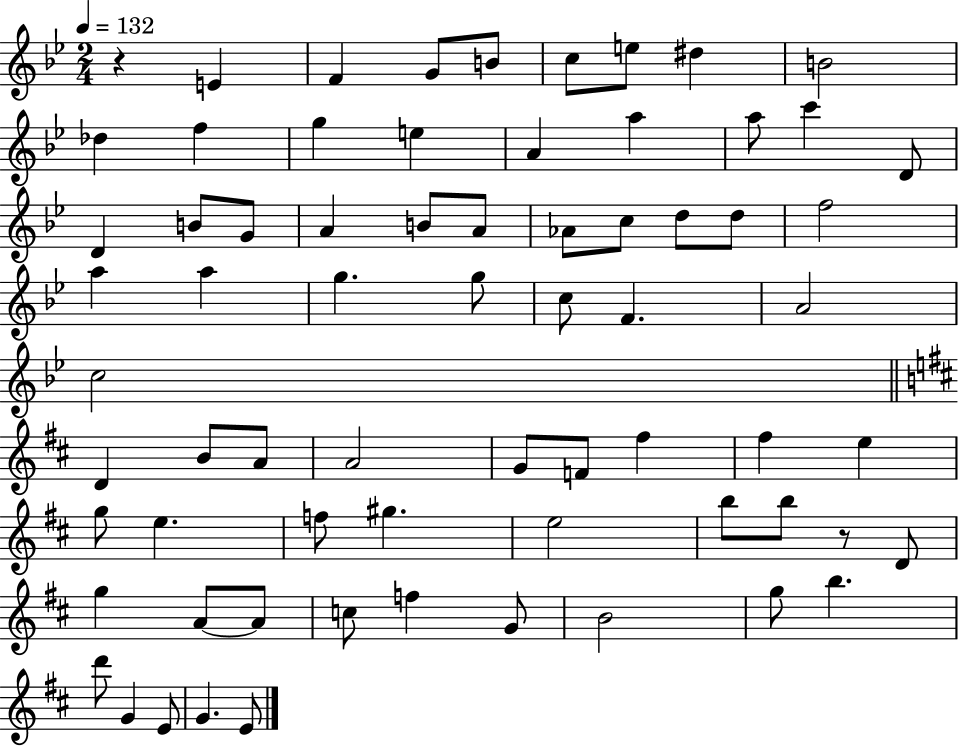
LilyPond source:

{
  \clef treble
  \numericTimeSignature
  \time 2/4
  \key bes \major
  \tempo 4 = 132
  r4 e'4 | f'4 g'8 b'8 | c''8 e''8 dis''4 | b'2 | \break des''4 f''4 | g''4 e''4 | a'4 a''4 | a''8 c'''4 d'8 | \break d'4 b'8 g'8 | a'4 b'8 a'8 | aes'8 c''8 d''8 d''8 | f''2 | \break a''4 a''4 | g''4. g''8 | c''8 f'4. | a'2 | \break c''2 | \bar "||" \break \key b \minor d'4 b'8 a'8 | a'2 | g'8 f'8 fis''4 | fis''4 e''4 | \break g''8 e''4. | f''8 gis''4. | e''2 | b''8 b''8 r8 d'8 | \break g''4 a'8~ a'8 | c''8 f''4 g'8 | b'2 | g''8 b''4. | \break d'''8 g'4 e'8 | g'4. e'8 | \bar "|."
}